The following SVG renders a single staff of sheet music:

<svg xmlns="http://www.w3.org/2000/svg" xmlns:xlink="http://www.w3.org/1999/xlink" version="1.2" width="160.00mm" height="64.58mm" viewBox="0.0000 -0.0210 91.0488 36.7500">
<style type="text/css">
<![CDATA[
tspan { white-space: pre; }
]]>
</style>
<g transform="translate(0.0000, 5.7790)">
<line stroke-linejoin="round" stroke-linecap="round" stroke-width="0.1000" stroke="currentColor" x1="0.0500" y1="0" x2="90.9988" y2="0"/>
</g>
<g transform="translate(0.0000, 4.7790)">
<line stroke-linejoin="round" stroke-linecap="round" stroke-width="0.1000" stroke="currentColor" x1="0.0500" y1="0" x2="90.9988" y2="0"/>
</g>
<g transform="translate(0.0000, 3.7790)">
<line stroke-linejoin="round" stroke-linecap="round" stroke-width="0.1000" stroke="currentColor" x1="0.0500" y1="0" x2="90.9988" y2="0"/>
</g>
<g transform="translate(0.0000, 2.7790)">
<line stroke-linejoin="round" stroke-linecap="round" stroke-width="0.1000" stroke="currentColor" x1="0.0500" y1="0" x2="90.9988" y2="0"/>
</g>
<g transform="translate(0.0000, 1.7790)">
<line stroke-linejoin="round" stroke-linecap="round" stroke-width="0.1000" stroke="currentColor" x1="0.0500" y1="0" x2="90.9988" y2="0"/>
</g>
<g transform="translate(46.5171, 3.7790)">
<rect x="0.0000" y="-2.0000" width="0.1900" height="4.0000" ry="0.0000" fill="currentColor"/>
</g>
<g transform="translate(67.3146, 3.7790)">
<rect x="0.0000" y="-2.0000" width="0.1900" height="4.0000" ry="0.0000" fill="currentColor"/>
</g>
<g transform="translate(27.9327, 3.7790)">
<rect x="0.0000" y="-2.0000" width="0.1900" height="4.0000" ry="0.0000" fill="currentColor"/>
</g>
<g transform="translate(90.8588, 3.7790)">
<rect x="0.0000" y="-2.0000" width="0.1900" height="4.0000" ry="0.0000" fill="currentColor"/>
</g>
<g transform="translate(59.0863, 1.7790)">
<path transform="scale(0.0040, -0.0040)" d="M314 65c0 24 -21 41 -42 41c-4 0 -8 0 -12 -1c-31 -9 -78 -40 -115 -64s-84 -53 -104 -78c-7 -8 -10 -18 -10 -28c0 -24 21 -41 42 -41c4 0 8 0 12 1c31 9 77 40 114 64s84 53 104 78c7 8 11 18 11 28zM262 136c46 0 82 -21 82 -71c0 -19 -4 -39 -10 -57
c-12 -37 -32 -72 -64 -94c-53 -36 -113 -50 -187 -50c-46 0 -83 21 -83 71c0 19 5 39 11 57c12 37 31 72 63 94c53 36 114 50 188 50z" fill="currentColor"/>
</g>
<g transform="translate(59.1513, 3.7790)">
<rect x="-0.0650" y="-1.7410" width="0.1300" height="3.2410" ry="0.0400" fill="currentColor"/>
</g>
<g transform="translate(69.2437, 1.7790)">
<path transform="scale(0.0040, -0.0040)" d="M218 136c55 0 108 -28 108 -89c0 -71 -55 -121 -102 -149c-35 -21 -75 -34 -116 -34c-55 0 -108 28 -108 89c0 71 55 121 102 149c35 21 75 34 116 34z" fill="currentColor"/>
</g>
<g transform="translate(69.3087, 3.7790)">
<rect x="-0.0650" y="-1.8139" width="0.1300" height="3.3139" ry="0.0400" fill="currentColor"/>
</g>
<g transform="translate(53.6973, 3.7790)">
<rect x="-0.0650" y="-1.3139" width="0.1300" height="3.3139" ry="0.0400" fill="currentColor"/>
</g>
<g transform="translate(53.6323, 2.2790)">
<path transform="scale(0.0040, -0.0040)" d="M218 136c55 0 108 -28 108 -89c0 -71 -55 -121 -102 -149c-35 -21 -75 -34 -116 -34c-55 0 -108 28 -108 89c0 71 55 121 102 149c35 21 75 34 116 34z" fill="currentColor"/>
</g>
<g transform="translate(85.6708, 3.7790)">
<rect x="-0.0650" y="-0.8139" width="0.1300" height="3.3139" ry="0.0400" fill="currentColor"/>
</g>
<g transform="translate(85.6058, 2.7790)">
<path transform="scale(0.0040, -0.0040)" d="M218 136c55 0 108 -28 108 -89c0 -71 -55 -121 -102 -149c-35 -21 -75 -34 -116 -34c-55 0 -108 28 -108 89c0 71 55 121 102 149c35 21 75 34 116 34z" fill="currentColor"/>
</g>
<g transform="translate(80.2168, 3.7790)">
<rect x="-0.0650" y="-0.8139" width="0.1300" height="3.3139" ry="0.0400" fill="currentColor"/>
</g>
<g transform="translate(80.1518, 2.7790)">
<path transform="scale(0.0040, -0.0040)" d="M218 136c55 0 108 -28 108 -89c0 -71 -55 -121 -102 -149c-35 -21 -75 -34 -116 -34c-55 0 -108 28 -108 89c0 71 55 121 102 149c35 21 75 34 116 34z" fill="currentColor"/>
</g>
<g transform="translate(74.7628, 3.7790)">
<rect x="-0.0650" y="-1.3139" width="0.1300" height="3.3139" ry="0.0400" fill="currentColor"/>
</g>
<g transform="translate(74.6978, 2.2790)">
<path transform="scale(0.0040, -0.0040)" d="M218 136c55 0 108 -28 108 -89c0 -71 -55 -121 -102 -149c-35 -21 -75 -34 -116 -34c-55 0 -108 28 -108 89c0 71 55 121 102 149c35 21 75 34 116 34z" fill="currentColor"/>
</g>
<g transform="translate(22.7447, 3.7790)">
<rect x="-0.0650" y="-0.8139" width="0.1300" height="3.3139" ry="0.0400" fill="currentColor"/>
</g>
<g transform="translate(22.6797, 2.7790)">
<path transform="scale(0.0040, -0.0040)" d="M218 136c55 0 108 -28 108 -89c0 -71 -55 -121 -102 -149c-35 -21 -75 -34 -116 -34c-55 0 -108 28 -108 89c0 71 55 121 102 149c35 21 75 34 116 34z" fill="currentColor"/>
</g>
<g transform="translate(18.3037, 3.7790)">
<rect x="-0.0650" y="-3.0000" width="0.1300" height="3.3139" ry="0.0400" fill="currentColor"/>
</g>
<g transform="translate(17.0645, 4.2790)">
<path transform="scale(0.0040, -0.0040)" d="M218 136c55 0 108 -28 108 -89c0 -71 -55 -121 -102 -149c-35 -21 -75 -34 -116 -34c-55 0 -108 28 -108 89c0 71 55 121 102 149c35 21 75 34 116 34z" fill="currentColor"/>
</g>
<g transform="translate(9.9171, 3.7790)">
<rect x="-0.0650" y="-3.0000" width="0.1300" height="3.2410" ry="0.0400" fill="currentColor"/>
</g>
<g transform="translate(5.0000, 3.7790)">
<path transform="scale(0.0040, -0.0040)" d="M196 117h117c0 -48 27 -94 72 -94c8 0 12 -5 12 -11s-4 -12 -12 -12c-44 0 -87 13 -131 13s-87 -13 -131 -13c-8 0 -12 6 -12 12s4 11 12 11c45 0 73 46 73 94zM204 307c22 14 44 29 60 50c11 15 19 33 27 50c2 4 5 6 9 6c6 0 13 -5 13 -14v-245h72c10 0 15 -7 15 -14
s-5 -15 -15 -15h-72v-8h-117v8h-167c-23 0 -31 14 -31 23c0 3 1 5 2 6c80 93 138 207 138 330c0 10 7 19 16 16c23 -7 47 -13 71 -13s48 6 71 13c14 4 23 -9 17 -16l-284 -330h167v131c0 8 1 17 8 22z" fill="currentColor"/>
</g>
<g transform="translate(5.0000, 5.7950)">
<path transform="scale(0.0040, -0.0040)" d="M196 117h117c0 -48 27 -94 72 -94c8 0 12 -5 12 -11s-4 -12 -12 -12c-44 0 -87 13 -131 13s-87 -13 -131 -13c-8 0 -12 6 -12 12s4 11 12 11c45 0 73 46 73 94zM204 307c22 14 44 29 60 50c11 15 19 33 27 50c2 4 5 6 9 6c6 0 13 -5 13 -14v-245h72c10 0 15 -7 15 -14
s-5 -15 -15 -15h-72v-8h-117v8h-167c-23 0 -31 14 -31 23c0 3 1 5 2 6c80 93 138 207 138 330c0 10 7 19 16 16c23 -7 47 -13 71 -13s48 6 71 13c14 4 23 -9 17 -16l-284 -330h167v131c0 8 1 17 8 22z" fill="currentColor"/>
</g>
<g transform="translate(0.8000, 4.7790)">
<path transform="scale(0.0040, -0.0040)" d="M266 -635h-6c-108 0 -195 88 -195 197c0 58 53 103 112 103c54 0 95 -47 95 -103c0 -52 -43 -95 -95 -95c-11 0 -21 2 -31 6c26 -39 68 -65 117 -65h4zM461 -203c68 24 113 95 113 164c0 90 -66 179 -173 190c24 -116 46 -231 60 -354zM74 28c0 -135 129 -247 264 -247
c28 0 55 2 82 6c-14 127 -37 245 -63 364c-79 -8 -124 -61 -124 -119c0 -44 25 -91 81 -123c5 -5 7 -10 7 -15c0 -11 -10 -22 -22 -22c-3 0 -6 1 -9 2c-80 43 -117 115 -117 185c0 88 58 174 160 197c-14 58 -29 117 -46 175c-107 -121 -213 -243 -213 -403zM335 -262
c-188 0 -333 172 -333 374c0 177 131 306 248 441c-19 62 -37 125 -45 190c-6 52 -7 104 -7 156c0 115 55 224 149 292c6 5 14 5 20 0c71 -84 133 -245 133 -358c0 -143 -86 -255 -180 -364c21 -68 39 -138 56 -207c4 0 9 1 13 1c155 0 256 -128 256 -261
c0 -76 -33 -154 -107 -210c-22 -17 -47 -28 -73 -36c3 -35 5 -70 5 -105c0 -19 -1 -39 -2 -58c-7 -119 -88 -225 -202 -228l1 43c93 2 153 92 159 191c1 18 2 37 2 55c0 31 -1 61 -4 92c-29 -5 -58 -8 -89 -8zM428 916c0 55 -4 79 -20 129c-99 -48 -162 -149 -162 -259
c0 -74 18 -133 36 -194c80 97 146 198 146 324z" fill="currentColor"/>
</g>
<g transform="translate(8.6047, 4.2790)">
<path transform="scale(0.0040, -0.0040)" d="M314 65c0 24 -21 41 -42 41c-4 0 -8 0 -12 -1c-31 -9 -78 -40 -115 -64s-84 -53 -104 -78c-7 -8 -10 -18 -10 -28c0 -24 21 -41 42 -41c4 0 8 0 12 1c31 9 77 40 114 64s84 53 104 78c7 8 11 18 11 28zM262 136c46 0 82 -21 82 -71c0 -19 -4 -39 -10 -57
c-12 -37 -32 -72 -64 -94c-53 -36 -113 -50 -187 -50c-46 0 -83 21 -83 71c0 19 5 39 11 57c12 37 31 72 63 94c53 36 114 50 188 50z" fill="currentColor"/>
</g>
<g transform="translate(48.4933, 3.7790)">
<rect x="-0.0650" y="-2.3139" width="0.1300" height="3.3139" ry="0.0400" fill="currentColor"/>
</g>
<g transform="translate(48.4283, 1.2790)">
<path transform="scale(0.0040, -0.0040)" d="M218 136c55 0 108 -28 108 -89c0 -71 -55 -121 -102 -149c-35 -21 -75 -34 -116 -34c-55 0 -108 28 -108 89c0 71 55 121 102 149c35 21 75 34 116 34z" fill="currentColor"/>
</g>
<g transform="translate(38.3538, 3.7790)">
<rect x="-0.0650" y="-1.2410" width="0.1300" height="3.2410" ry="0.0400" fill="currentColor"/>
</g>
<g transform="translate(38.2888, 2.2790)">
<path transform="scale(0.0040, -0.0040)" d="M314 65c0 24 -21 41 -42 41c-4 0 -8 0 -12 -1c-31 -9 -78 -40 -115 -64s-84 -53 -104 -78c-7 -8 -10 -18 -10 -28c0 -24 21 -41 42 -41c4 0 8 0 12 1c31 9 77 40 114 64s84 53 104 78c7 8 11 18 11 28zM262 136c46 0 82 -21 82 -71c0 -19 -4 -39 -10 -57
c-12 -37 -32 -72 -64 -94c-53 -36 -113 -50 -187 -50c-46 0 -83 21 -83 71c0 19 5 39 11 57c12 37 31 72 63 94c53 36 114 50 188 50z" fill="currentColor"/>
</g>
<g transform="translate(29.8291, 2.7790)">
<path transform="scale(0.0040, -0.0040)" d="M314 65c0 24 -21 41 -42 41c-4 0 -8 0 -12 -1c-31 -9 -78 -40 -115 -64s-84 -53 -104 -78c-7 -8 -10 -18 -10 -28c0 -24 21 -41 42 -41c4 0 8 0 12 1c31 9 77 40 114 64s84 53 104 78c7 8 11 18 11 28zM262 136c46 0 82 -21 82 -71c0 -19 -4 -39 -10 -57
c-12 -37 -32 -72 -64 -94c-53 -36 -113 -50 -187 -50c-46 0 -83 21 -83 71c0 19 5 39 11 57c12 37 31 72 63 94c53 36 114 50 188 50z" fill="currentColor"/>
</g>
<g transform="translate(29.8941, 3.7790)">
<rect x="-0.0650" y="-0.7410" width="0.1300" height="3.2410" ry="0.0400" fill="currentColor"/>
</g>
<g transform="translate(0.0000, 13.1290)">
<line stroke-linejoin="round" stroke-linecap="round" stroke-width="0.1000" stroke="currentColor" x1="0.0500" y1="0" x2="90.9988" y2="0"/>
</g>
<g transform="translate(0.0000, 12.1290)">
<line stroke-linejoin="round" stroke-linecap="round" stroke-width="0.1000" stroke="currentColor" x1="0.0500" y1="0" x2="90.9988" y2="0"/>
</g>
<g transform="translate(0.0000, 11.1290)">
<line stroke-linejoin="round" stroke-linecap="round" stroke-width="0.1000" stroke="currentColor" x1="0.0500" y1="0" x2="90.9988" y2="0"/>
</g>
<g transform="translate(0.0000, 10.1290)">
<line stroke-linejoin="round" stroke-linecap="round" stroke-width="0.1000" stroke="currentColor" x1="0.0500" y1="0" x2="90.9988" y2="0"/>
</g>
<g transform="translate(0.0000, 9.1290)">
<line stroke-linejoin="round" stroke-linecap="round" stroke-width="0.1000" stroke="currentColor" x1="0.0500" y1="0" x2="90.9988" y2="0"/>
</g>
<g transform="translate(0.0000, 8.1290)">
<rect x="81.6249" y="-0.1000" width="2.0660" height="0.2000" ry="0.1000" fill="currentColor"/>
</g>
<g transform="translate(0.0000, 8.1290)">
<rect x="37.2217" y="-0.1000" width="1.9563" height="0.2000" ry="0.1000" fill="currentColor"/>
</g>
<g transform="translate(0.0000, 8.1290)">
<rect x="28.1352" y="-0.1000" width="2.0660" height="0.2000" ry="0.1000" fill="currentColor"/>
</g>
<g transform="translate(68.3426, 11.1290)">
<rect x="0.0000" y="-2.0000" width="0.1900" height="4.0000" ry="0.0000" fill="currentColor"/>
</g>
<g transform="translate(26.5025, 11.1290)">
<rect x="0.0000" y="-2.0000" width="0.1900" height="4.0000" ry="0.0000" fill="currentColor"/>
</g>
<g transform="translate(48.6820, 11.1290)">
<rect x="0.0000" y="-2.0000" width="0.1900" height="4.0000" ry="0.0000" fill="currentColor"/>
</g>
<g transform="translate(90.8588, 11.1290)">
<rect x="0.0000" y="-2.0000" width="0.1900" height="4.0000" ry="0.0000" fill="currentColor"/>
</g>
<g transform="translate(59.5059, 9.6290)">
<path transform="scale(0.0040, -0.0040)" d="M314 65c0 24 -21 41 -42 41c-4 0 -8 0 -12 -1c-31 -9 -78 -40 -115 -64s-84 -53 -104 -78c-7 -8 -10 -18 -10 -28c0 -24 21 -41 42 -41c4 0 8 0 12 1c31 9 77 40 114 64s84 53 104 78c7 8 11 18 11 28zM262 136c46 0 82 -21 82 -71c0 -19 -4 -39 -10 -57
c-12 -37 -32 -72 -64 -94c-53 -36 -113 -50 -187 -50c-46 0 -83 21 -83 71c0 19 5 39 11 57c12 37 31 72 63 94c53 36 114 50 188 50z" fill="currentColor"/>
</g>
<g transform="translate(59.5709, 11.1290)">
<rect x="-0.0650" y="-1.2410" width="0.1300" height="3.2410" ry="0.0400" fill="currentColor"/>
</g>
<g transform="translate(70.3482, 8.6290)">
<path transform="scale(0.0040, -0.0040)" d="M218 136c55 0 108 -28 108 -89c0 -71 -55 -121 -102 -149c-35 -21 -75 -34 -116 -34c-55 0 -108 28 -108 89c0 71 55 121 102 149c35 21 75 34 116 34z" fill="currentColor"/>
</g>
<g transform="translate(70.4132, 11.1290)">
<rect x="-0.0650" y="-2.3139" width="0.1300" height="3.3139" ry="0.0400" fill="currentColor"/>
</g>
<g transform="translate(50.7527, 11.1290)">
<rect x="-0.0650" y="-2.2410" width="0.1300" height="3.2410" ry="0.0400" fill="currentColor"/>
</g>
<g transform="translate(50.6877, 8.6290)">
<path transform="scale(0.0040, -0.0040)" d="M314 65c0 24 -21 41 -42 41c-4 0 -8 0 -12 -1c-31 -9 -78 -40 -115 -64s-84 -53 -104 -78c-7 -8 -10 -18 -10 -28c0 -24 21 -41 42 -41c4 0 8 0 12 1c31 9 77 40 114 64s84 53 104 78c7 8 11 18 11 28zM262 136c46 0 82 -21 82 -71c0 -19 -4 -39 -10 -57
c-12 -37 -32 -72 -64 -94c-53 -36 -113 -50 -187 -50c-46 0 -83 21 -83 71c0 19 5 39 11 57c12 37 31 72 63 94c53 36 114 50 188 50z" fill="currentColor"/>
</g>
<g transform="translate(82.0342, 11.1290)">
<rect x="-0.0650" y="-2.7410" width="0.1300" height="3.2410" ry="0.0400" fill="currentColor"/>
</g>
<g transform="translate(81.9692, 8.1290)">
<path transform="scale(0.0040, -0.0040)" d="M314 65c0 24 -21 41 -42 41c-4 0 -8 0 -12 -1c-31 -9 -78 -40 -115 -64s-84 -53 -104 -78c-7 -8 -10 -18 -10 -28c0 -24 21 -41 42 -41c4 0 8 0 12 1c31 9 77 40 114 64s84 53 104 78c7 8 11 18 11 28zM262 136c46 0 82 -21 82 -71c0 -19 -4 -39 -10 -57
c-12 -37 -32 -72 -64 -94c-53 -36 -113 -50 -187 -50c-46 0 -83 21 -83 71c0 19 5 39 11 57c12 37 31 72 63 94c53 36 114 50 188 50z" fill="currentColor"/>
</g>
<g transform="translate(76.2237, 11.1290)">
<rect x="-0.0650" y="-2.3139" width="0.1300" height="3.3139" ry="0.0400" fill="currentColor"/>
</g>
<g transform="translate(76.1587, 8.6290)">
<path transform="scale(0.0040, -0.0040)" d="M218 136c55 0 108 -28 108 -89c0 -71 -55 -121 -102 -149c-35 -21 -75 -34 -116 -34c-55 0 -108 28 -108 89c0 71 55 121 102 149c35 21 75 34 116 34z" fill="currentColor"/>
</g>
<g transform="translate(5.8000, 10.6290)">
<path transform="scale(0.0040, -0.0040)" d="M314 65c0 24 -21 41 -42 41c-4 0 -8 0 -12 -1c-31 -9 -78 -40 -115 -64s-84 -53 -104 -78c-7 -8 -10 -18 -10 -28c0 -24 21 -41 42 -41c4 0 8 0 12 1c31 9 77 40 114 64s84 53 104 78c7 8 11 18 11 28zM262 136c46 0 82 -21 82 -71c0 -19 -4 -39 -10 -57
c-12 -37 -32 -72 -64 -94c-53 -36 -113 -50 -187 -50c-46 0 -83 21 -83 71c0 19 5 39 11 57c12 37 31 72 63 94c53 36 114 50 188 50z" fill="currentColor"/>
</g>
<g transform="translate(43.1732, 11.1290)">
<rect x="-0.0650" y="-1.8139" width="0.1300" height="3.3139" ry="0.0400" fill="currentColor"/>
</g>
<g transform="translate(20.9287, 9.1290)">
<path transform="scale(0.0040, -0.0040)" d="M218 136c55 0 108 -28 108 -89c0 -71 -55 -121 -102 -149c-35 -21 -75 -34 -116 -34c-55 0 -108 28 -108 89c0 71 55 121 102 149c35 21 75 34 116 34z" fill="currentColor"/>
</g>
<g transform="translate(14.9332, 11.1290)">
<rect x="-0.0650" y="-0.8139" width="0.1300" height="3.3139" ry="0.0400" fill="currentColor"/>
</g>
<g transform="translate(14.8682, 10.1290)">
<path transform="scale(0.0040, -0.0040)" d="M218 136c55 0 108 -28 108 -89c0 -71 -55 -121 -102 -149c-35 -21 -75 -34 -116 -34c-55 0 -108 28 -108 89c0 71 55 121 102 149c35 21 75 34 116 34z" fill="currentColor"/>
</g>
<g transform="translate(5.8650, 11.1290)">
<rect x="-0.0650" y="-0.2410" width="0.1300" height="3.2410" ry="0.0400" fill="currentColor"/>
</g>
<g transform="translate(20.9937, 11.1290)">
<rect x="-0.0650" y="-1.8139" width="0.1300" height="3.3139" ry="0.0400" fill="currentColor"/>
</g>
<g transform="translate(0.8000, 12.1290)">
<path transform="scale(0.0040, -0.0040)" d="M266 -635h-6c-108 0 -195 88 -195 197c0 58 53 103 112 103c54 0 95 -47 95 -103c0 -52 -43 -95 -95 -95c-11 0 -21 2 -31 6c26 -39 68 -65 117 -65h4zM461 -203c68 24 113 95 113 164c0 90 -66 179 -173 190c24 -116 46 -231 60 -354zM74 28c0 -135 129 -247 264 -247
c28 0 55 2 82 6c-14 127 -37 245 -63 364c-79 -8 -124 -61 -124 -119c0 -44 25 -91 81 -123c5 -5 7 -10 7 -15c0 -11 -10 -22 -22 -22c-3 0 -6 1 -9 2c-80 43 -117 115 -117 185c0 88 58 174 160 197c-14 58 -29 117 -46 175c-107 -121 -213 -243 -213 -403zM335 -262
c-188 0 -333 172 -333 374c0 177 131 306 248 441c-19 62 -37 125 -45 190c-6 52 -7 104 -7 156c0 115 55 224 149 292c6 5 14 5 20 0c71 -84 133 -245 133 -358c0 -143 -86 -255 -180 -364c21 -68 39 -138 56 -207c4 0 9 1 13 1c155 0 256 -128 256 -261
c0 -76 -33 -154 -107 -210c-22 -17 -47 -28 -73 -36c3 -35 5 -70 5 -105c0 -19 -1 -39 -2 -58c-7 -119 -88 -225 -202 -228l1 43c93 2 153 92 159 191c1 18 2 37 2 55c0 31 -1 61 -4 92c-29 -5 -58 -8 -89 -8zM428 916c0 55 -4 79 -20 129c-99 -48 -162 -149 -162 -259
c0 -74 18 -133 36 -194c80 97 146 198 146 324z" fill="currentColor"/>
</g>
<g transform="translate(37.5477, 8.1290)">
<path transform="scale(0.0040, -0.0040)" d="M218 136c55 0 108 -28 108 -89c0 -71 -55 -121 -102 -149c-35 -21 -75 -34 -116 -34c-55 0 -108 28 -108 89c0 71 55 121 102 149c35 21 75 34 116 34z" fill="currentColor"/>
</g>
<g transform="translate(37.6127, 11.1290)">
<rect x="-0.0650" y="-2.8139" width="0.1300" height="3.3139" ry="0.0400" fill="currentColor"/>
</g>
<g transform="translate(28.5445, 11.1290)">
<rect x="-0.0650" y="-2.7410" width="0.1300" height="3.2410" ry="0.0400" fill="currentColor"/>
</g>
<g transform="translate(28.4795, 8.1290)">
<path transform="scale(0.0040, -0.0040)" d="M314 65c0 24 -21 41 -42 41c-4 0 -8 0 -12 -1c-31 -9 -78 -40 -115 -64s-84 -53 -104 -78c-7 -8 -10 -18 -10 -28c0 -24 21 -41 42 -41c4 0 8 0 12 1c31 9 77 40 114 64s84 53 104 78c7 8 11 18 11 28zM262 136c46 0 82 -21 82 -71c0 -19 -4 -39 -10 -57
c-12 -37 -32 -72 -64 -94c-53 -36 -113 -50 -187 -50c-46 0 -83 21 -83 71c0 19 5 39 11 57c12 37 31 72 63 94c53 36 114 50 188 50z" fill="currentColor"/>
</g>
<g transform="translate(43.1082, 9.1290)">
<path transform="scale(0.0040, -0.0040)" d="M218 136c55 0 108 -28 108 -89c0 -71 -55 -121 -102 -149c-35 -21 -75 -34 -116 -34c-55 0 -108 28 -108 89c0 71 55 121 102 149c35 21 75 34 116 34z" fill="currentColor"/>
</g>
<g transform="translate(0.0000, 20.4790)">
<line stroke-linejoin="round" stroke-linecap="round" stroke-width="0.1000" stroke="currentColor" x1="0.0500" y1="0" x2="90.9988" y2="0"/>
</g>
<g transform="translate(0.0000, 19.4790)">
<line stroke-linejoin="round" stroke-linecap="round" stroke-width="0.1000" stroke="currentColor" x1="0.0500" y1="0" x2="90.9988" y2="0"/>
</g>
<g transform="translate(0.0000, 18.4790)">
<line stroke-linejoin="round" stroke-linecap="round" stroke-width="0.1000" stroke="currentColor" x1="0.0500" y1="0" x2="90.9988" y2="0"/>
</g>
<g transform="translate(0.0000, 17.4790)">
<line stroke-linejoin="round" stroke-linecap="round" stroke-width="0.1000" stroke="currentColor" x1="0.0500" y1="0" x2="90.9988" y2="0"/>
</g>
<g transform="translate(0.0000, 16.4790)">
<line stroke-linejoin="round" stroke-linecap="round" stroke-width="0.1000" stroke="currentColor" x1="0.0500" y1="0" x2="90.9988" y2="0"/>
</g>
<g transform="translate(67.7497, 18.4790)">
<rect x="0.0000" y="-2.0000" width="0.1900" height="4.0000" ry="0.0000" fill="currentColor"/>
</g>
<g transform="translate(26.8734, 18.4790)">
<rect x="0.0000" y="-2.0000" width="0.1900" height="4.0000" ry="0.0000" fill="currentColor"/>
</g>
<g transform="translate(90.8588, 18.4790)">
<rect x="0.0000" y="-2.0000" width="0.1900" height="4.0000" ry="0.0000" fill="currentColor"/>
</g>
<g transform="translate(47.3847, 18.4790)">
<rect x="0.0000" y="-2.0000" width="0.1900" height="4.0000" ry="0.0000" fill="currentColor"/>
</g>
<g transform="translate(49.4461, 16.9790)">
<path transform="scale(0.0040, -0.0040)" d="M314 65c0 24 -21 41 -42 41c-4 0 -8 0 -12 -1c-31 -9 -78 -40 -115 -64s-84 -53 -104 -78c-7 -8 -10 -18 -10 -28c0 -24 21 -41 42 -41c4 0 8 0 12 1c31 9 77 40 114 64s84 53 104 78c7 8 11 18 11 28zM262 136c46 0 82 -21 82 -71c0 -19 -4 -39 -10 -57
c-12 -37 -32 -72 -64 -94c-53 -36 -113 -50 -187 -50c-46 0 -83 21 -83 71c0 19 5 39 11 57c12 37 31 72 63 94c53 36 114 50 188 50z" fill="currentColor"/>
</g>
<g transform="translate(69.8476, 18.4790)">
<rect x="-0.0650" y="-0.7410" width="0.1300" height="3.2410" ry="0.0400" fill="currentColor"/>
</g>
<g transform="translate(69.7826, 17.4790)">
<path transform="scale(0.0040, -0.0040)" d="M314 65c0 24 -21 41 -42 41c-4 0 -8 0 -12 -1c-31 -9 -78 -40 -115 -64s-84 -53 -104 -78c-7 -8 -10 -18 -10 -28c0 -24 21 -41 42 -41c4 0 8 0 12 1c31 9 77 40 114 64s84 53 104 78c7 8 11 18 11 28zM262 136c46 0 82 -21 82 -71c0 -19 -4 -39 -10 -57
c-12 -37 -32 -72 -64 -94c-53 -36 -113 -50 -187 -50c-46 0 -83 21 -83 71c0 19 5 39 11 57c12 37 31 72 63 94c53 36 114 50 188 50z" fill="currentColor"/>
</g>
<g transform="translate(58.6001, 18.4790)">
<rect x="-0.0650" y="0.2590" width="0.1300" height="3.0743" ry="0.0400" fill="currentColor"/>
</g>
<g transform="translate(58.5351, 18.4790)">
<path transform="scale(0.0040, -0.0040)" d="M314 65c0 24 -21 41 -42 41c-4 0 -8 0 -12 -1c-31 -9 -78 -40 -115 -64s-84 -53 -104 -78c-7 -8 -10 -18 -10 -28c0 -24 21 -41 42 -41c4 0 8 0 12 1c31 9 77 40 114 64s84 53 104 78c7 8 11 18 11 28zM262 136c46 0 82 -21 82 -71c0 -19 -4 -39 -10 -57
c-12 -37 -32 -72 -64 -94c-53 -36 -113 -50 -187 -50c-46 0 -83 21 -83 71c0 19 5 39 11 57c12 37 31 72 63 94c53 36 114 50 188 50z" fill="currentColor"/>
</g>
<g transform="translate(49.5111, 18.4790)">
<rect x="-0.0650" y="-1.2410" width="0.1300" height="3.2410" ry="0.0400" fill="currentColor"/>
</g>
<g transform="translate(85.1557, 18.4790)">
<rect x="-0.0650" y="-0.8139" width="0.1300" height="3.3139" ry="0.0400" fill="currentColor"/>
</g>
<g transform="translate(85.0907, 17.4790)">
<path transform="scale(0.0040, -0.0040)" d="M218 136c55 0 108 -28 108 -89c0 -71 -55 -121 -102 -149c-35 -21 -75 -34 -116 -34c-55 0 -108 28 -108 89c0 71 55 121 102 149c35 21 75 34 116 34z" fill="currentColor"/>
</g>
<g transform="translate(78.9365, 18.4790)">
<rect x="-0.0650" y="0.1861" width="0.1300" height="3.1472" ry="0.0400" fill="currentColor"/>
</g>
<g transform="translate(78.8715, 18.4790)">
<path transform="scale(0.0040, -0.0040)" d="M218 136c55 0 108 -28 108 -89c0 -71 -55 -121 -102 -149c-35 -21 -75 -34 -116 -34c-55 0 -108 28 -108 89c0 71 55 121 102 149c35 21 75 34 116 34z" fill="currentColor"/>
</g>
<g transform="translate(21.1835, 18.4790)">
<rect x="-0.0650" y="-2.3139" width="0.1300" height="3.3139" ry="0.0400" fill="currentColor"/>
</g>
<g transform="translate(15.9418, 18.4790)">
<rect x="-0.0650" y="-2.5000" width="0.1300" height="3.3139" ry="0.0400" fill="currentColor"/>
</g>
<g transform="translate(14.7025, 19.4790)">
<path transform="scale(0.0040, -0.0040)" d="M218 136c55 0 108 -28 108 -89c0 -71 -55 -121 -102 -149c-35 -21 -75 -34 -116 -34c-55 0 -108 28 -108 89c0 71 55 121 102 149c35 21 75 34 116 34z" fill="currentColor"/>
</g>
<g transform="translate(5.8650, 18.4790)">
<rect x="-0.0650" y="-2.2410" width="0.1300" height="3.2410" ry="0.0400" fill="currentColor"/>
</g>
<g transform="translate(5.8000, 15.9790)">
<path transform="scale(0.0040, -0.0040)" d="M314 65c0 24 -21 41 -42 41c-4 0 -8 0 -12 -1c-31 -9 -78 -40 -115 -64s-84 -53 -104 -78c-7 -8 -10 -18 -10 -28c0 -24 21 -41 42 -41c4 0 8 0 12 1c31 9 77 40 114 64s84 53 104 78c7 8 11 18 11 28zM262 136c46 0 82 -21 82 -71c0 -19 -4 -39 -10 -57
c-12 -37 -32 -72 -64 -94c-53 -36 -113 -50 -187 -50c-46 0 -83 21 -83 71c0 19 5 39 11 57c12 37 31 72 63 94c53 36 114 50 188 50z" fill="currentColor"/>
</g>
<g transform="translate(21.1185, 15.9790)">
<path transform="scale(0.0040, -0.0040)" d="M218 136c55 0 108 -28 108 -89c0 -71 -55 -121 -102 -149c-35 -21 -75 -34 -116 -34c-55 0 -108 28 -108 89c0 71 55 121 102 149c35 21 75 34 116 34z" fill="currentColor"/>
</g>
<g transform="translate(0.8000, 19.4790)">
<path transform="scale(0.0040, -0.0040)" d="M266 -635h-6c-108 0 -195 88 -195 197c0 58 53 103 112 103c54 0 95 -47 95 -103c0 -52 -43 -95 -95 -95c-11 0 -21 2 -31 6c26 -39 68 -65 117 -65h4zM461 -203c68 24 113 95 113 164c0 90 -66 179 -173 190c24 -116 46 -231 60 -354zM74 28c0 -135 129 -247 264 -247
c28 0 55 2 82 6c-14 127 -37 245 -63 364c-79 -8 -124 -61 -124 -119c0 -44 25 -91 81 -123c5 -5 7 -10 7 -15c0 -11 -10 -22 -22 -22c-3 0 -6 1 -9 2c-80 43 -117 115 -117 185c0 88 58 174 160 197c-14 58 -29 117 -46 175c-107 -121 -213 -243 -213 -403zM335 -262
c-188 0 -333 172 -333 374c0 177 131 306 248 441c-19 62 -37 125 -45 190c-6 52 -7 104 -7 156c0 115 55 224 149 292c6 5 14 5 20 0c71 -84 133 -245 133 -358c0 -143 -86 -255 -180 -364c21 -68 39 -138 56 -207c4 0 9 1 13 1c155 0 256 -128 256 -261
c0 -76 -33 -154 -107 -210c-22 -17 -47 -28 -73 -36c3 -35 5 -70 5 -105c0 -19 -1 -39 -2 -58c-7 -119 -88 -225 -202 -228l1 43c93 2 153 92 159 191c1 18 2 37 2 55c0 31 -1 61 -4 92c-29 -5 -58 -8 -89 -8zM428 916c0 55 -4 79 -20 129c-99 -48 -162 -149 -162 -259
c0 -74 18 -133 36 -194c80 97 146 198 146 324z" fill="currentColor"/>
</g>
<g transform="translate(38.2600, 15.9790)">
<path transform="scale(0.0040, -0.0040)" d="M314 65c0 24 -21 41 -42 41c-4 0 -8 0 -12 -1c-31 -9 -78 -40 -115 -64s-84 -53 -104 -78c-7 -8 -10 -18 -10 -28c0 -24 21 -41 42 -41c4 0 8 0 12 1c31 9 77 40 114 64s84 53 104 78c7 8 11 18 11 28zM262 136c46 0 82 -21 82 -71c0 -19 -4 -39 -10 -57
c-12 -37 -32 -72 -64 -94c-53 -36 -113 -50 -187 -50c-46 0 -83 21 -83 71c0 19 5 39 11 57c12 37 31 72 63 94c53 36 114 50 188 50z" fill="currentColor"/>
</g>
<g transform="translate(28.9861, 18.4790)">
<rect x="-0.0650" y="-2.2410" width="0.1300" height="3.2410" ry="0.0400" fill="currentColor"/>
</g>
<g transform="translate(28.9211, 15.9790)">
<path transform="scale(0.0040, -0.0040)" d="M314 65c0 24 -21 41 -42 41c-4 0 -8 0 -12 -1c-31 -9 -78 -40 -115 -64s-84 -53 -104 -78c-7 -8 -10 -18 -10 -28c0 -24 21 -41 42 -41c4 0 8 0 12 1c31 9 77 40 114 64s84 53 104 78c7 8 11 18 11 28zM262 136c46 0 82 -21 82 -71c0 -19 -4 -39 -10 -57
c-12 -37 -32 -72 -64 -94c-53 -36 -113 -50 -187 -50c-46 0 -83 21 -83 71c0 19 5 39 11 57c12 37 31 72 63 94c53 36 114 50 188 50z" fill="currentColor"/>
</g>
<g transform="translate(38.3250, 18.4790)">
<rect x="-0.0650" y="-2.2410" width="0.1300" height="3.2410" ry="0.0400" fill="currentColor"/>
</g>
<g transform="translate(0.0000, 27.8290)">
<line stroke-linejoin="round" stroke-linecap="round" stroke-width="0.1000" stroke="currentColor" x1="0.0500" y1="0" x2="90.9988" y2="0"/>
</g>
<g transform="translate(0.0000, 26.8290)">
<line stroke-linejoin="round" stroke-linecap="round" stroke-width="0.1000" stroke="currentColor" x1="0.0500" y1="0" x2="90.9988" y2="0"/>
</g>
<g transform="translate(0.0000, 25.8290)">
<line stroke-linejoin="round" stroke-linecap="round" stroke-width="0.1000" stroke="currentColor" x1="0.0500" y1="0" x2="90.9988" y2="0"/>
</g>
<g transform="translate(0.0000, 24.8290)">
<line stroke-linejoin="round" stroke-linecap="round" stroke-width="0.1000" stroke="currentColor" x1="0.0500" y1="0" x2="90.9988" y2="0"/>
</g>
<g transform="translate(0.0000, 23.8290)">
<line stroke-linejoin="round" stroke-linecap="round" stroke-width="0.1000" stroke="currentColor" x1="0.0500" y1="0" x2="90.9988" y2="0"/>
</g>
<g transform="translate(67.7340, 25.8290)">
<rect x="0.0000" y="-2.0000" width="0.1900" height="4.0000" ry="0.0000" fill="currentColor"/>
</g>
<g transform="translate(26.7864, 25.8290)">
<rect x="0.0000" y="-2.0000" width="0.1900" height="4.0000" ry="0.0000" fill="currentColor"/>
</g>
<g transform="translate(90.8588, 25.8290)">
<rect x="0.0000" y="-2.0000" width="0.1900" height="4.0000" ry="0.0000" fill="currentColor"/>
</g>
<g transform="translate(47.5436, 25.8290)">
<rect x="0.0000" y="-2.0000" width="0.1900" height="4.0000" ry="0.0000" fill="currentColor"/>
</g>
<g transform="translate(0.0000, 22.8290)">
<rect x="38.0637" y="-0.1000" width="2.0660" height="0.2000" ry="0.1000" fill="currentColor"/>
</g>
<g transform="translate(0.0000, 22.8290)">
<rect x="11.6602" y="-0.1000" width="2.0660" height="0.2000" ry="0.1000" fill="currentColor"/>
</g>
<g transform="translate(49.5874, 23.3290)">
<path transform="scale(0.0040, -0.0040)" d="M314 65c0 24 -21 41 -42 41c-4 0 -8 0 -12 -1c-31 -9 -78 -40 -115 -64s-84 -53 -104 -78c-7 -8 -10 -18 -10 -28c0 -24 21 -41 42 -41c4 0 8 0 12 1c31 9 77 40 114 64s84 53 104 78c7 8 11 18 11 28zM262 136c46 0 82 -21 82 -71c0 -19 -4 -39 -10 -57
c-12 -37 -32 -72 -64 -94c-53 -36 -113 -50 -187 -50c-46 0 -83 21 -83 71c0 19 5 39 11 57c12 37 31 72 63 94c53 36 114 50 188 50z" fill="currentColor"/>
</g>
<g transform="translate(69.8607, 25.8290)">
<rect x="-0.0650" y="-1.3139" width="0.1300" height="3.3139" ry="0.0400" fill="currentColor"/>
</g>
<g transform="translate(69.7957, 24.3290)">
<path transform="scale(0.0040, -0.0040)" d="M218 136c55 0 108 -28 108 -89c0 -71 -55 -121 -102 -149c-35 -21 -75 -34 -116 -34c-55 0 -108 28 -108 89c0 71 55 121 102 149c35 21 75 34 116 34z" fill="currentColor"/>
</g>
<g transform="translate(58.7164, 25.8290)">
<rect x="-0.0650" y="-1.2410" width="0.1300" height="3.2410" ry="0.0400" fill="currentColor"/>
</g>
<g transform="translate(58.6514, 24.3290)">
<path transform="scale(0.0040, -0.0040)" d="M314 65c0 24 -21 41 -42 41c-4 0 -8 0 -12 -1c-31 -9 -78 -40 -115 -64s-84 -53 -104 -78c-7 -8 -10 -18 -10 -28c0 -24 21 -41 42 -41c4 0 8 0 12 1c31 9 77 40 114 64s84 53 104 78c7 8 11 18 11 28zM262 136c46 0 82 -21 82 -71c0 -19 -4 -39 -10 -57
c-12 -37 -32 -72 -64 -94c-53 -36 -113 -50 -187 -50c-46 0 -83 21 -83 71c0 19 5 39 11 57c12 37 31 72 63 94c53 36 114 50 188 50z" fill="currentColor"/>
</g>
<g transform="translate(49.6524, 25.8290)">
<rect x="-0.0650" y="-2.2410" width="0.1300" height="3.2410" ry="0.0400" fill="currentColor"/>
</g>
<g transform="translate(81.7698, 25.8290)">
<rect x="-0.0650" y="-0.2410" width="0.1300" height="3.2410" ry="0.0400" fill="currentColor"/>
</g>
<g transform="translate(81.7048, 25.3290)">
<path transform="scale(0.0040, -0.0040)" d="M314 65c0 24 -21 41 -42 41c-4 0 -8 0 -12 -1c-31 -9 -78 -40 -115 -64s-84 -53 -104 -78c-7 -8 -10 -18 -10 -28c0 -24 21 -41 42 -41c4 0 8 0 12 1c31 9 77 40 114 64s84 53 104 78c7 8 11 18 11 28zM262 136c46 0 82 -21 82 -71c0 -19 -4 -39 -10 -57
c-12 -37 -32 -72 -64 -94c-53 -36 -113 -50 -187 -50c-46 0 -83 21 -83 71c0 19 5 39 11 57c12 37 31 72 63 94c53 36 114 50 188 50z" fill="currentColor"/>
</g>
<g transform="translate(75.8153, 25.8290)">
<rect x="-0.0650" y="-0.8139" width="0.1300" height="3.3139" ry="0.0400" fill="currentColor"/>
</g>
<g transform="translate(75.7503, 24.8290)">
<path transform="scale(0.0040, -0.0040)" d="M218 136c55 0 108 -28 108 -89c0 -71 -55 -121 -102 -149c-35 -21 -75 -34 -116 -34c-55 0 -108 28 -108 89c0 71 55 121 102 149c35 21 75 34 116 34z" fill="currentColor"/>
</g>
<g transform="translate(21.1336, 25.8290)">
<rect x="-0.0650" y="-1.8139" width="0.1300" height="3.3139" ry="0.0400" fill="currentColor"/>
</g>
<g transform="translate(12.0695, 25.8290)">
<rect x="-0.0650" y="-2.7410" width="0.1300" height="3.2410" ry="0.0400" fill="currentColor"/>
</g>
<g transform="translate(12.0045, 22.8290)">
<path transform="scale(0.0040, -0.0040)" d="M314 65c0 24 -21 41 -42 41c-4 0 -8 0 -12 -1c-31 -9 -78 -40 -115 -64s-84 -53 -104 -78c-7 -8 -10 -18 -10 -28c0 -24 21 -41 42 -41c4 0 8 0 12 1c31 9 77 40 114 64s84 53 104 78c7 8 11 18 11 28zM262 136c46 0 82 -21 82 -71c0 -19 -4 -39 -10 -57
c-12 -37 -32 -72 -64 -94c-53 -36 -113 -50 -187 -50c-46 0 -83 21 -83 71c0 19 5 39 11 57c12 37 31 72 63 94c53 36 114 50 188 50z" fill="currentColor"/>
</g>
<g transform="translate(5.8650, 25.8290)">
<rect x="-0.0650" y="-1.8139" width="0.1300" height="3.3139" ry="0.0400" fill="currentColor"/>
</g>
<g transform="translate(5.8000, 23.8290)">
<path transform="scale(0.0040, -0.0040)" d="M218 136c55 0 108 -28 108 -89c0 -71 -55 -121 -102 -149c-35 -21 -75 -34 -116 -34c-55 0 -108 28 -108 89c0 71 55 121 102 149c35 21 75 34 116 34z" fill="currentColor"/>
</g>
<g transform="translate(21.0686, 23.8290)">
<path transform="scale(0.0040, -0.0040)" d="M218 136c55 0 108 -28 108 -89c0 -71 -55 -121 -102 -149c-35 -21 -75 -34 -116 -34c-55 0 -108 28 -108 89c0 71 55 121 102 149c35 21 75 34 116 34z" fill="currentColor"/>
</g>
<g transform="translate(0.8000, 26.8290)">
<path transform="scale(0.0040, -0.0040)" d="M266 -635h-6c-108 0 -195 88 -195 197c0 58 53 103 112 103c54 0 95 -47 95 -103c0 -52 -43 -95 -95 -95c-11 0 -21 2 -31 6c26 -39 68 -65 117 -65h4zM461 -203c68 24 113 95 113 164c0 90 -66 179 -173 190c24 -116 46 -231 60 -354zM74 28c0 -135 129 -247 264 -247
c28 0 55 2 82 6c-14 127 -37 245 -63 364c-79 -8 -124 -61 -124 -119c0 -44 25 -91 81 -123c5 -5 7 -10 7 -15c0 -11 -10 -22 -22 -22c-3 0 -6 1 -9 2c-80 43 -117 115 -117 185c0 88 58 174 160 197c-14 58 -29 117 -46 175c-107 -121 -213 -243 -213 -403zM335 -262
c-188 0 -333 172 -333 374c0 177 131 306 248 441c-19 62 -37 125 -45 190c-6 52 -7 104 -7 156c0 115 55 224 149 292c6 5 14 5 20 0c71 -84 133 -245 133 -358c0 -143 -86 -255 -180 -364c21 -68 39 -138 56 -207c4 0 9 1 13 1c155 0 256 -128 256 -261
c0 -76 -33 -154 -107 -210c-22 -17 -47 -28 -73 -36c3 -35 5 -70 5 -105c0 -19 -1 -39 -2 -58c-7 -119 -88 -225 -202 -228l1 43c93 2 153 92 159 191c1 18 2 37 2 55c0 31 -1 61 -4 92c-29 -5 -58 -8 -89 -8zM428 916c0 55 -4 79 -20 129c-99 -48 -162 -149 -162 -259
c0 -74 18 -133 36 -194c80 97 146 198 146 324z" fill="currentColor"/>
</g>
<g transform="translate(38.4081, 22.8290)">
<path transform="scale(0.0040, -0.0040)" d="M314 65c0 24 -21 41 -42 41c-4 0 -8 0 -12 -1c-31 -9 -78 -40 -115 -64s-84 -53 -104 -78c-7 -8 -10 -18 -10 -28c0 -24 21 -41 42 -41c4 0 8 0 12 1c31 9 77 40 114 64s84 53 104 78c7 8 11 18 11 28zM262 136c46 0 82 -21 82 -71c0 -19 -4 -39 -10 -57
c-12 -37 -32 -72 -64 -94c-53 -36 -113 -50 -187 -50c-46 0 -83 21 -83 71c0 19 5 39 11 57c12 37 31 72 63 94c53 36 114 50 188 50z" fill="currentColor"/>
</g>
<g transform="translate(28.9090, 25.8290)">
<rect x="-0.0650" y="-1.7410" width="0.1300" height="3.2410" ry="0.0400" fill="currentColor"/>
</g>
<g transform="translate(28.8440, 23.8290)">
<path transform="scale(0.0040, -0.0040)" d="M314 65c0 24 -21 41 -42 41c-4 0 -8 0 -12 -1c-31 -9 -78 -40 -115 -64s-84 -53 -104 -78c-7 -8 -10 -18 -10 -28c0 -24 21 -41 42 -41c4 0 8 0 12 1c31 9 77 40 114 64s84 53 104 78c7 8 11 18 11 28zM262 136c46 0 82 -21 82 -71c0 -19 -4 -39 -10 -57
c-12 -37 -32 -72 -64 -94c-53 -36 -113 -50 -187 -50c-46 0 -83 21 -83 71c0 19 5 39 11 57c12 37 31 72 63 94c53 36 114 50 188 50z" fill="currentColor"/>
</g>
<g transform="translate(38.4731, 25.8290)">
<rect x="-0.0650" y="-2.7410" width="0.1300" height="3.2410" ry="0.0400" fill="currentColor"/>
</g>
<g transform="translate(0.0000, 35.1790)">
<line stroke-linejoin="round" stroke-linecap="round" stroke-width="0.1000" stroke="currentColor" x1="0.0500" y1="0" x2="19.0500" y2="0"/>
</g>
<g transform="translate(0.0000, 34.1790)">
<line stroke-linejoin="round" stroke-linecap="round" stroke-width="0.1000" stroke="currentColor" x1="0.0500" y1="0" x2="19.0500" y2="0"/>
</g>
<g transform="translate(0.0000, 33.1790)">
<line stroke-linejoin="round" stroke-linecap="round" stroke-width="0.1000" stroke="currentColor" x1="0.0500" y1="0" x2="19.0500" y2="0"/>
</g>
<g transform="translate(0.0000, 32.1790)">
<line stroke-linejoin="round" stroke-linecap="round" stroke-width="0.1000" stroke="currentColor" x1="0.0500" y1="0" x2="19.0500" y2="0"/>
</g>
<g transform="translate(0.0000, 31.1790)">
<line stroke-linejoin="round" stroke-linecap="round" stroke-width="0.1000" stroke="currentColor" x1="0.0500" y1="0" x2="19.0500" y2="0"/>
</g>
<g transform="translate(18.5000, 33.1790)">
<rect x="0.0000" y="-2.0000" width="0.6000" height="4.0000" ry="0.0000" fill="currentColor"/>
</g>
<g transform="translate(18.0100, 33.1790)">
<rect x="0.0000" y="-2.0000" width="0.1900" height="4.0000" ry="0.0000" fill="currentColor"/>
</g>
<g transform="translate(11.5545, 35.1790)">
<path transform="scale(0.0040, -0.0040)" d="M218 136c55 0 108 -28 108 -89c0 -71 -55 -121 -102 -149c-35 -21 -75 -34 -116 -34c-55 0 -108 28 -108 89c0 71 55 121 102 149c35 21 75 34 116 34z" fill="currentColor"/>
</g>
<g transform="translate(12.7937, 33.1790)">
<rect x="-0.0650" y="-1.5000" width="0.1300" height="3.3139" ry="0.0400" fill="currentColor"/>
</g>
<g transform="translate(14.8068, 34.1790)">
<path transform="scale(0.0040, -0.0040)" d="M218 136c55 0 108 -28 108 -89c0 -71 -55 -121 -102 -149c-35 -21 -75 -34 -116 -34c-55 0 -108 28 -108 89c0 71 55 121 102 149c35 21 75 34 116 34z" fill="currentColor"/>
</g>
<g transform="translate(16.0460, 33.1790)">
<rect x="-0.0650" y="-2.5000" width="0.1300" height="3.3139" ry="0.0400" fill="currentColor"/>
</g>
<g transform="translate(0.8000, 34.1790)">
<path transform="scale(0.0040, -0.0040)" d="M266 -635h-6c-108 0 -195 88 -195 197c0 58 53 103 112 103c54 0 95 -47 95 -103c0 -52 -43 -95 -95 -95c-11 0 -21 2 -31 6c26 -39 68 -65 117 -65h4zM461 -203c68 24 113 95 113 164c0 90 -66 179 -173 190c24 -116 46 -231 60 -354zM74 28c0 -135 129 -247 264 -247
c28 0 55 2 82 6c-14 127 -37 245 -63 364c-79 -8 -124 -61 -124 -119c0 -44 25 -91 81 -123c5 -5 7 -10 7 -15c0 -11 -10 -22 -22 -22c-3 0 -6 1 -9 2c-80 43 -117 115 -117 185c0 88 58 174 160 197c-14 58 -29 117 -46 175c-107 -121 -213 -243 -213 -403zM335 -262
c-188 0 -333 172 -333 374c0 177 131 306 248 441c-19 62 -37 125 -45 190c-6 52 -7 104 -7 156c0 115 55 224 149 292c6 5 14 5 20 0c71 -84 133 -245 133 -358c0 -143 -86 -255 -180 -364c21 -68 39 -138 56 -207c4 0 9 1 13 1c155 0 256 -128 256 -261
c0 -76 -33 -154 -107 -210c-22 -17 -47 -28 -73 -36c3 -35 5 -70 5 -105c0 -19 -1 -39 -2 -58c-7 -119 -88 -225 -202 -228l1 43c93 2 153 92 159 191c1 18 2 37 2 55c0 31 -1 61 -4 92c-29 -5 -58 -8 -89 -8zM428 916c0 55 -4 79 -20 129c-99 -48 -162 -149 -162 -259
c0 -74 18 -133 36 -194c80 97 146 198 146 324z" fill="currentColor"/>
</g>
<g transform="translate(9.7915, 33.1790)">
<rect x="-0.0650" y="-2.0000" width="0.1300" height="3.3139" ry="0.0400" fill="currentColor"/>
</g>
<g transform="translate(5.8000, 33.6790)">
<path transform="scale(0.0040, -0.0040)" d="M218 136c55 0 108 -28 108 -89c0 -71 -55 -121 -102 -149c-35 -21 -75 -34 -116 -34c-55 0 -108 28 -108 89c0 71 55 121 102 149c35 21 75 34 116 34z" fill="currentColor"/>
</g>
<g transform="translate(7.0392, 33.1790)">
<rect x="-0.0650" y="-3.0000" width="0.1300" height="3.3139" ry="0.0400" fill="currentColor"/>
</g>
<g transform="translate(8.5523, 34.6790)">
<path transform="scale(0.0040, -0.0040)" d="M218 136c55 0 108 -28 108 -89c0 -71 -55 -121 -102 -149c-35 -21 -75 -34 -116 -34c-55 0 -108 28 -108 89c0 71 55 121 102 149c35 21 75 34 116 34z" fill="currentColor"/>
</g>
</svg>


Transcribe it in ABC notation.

X:1
T:
M:4/4
L:1/8
K:C
A4 A2 d2 | d4 e4 | g2 e2 f4 | f2 e2 d2 d2 |
c4 d2 f2 | a4 a2 f2 | g4 e4 | g2 g2 a4 |
g4 G2 g2 | g4 g4 | e4 B4 | d4 B2 d2 |
f2 a4 f2 | f4 a4 | g4 e4 | e2 d2 c4 |
A2 F2 E2 G2 |]